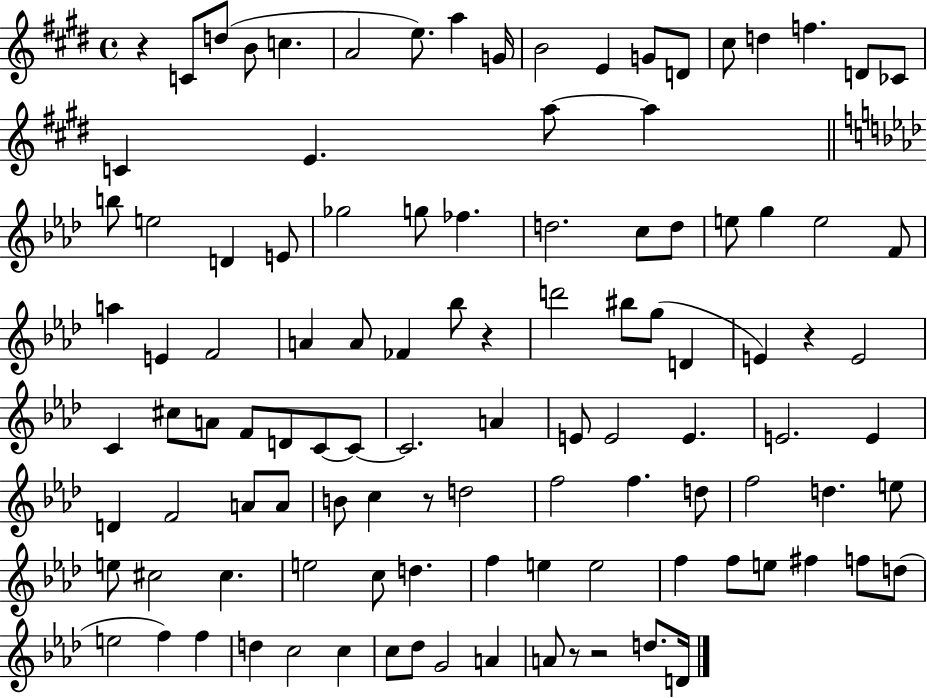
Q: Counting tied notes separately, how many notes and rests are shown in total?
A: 109